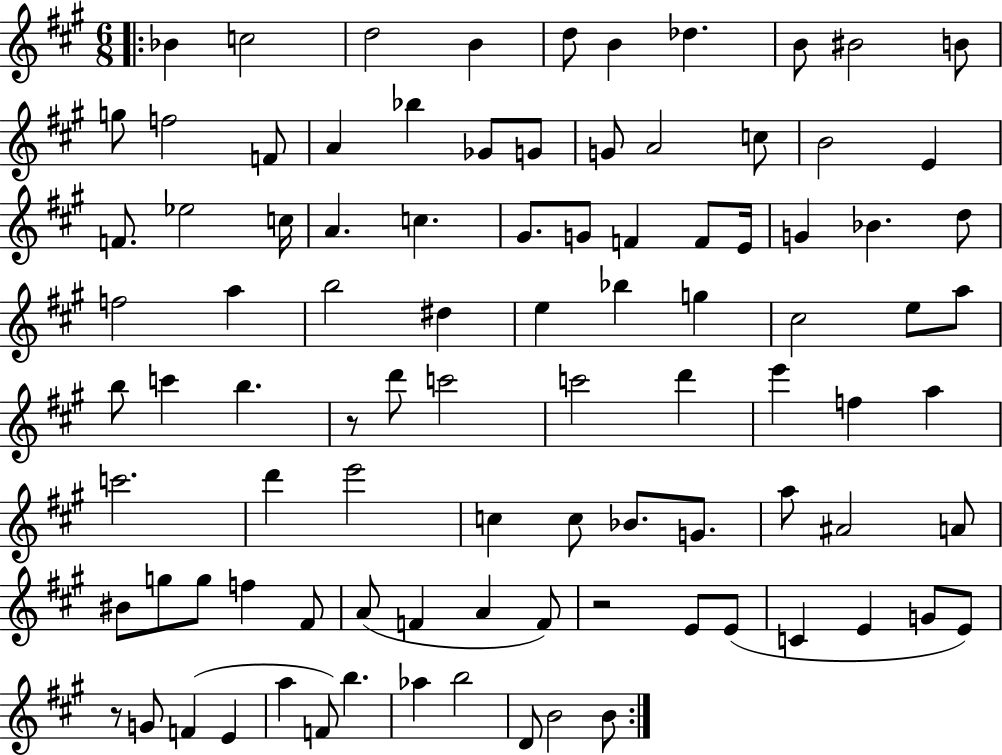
X:1
T:
M:6/8
L:1/8
K:A
|: _B2 =c4 | d4 B2 | d B2 _d3 | B ^B4 =B |
=g =f4 =F | A2 _b2 _G =G | =G A4 =c | B4 E2 |
=F3/2 _e4 =c/2 | A3 =c3 | G3/2 =G =F2 =F E/2 | =G2 _B3 d |
=f4 a2 | b4 ^d2 | e2 _b2 =g2 | c4 e a |
b =c'2 b3 | z d' =c'4 | =c'4 d'2 | e'2 =f2 a2 |
=c'6 | d'2 e'4 | =c2 =c _B3/2 =G3/2 | a ^A4 =A |
^B =g =g =f2 ^F | (A =F2 A2 =F) | z4 E (E | =C2 E2 =G E) |
z =G (=F2 E2 | a2 =F) b3 | _a2 b4 | D B4 B :|